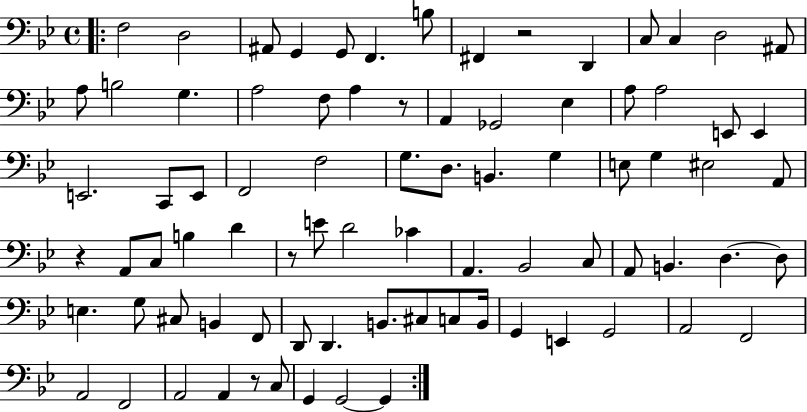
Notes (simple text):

F3/h D3/h A#2/e G2/q G2/e F2/q. B3/e F#2/q R/h D2/q C3/e C3/q D3/h A#2/e A3/e B3/h G3/q. A3/h F3/e A3/q R/e A2/q Gb2/h Eb3/q A3/e A3/h E2/e E2/q E2/h. C2/e E2/e F2/h F3/h G3/e. D3/e. B2/q. G3/q E3/e G3/q E#3/h A2/e R/q A2/e C3/e B3/q D4/q R/e E4/e D4/h Cb4/q A2/q. Bb2/h C3/e A2/e B2/q. D3/q. D3/e E3/q. G3/e C#3/e B2/q F2/e D2/e D2/q. B2/e. C#3/e C3/e B2/s G2/q E2/q G2/h A2/h F2/h A2/h F2/h A2/h A2/q R/e C3/e G2/q G2/h G2/q